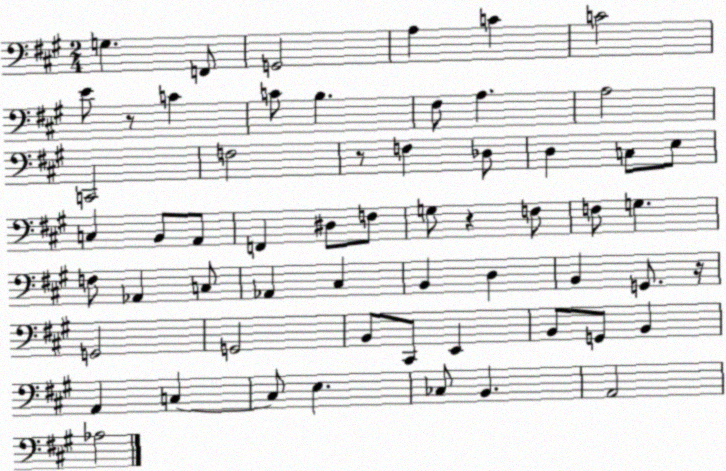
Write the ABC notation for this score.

X:1
T:
M:2/4
L:1/8
K:A clef=bass
=G,3 =F,, | =G,,4 | A,2 =C2 | =C4 |
E z =C2 | =C B,3 | F, A,3 | A,4 |
=C,,4 | =F,4 | z =F,2 _D, | D,2 =C, E, |
=C,2 B,, A,, | =F,,2 ^D, =F, | =G, z2 =F, | =F, =G,3 |
=F, _A,,2 =C, | _A,,2 C,2 | B,,2 D,2 | B,,2 =G,,3/2 z/2 |
=G,,4 | =G,,4 | B,, C,, E,,2 | B,, =G,, B,,2 |
A,,2 =C,2- | =C, E,3 | _C, B,,3 | A,,4 |
_A,4 |]